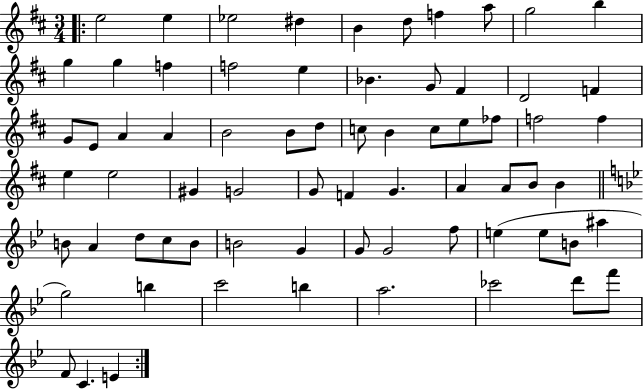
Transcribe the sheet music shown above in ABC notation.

X:1
T:
M:3/4
L:1/8
K:D
|: e4 e2 | _e4 ^d2 | B2 d =f2 a | g4 b2 |
g2 g2 =f2 | =f4 e2 | _B3 G F2 | D4 =F2 |
G E A2 A2 | B4 B d | =c B2 =c e _f | =f4 =f2 |
e2 e4 | ^G2 =G4 | G =F2 G3 | A2 A B B2 ||
K:Bb
=B A2 d c =B | =B4 G2 | G G4 f | (=e2 =e =B ^a2 |
g4) =b2 | c'4 =b2 | a6 | _c'4 d' f' |
F C3 =E2 :|